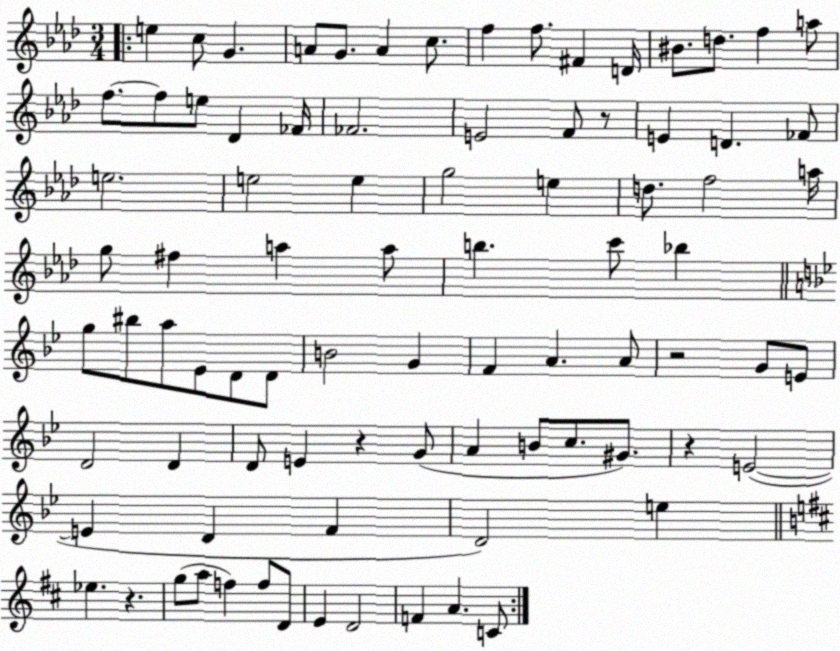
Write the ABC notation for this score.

X:1
T:
M:3/4
L:1/8
K:Ab
|: =e2 c G3 | =A G3/2 =A2 c3/2 | f2 f3/2 ^F2 =D/2 | ^B3/2 =d3/2 f2 =a |
f3/2- f =e D2 _F/2 | _F6 | =E4 F z | =E2 =D3 _F |
=e6 | =e4 =e2 | g4 =e2 | =d3/2 f4 =a/2 |
g ^f2 =a2 =a | =b3 c' _b2 ||
K:Gm
g ^b a E D D | =B4 G2 | F2 A3 A | z4 G =E |
D4 D2 | D =E2 z2 (G | A2 =B c3/2 ^G3/2) | z2 (=E4- |
=E2 D2 F2 | D4) =e2 ||
K:D
_e3 z3 | (g a =f2) =f D | E2 D4 | =F2 A3 =C :|